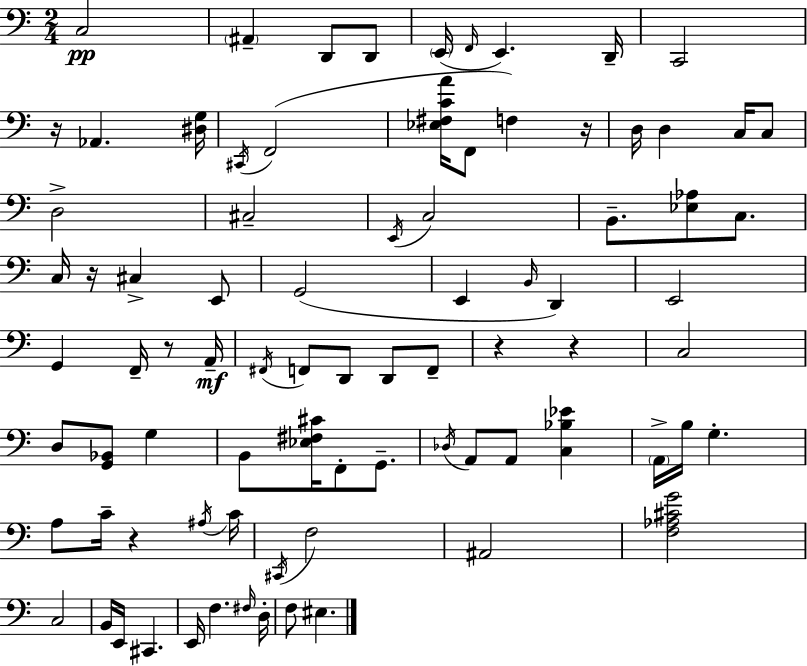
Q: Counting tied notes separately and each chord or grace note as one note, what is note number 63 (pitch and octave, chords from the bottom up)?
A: C#2